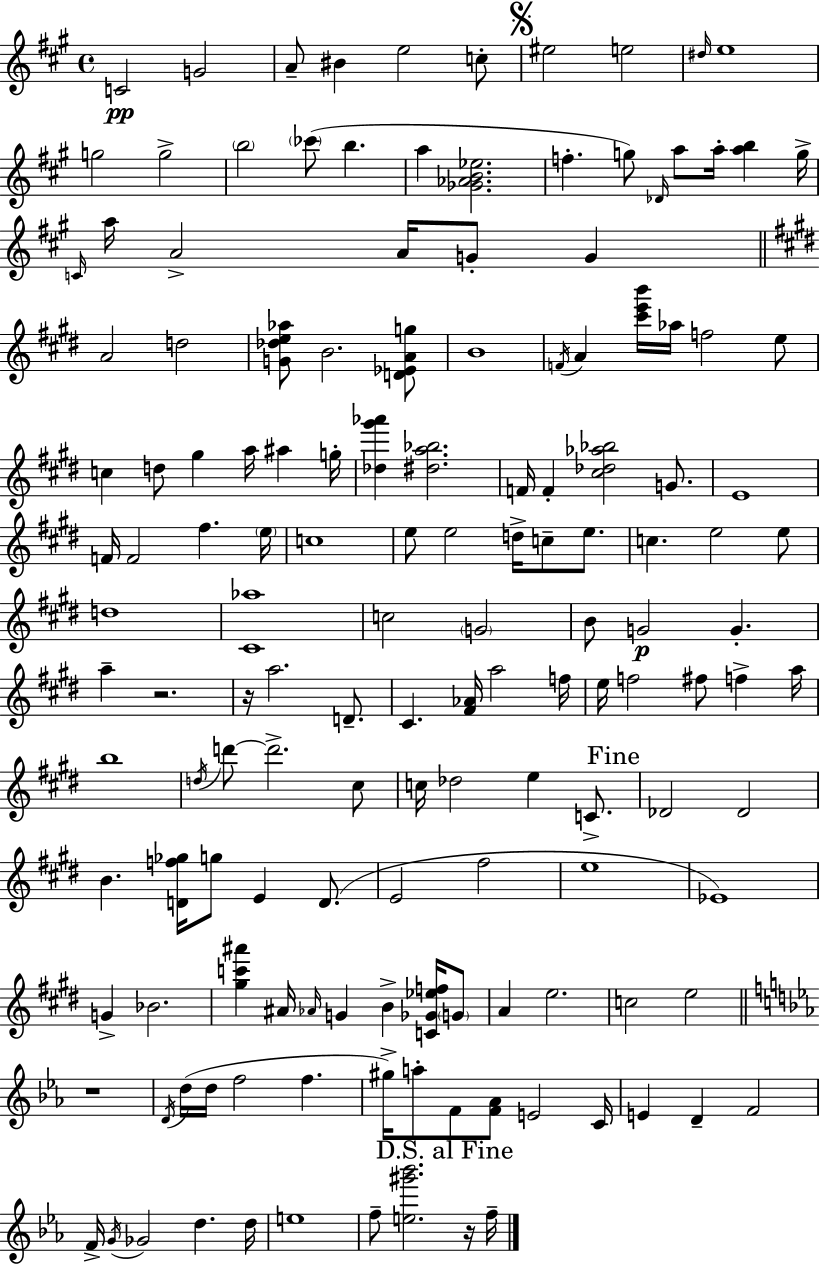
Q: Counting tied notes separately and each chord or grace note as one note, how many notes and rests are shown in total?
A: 147